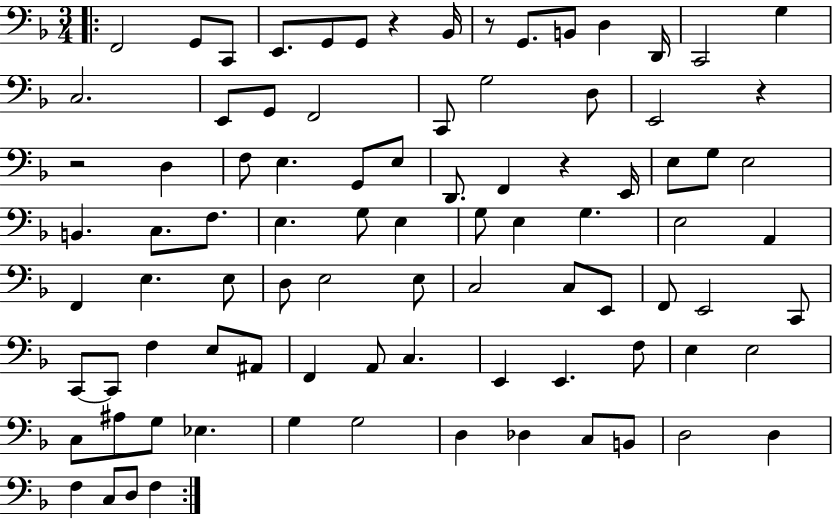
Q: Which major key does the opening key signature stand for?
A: F major